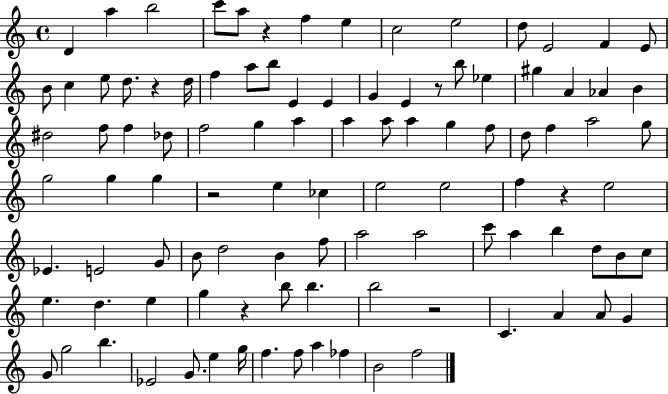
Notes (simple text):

D4/q A5/q B5/h C6/e A5/e R/q F5/q E5/q C5/h E5/h D5/e E4/h F4/q E4/e B4/e C5/q E5/e D5/e. R/q D5/s F5/q A5/e B5/e E4/q E4/q G4/q E4/q R/e B5/e Eb5/q G#5/q A4/q Ab4/q B4/q D#5/h F5/e F5/q Db5/e F5/h G5/q A5/q A5/q A5/e A5/q G5/q F5/e D5/e F5/q A5/h G5/e G5/h G5/q G5/q R/h E5/q Cb5/q E5/h E5/h F5/q R/q E5/h Eb4/q. E4/h G4/e B4/e D5/h B4/q F5/e A5/h A5/h C6/e A5/q B5/q D5/e B4/e C5/e E5/q. D5/q. E5/q G5/q R/q B5/e B5/q. B5/h R/h C4/q. A4/q A4/e G4/q G4/e G5/h B5/q. Eb4/h G4/e. E5/q G5/s F5/q. F5/e A5/q Fb5/q B4/h F5/h